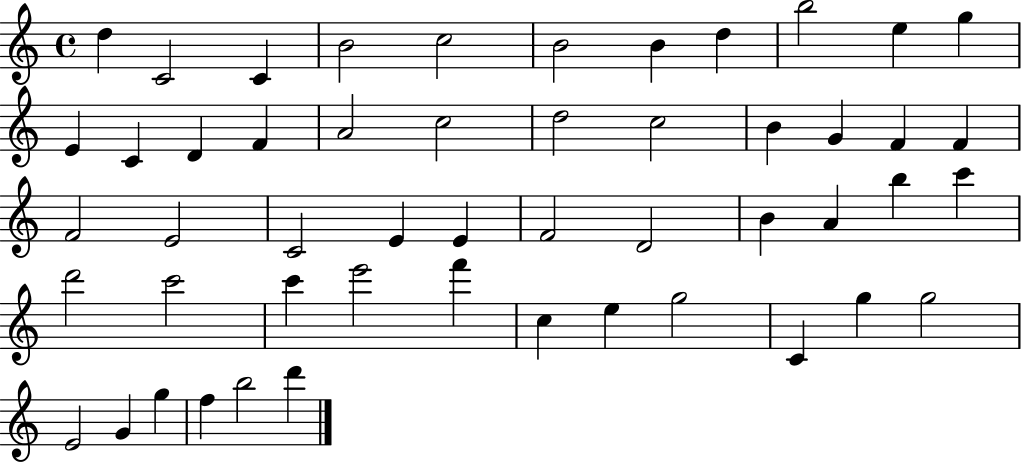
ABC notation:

X:1
T:
M:C
L:1/8
K:C
d2 C4 C2 | B4 c4 | B4 B2 d2 | b4 e2 g2 |
E2 C2 D2 F2 | A4 c4 | d4 c4 | B2 G2 F2 F2 |
F4 E4 | C4 E2 E2 | F4 D4 | B2 A2 b2 c'2 |
d'4 c'4 | c'2 e'4 f'2 | c2 e2 g4 | C2 g2 g4 |
E4 G2 g2 | f2 b4 d'2 |]